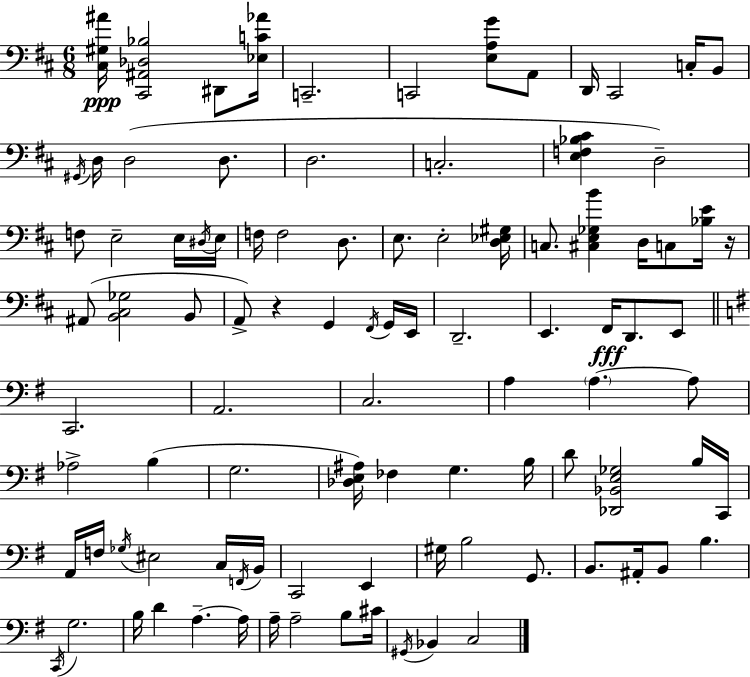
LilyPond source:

{
  \clef bass
  \numericTimeSignature
  \time 6/8
  \key d \major
  <cis gis ais'>16\ppp <cis, ais, des bes>2 dis,8 <ees c' aes'>16 | c,2.-- | c,2 <e a g'>8 a,8 | d,16 cis,2 c16-. b,8 | \break \acciaccatura { gis,16 } d16 d2( d8. | d2. | c2.-. | <e f bes cis'>4 d2--) | \break f8 e2-- e16 \acciaccatura { dis16 } e16 | f16 f2 d8. | e8. e2-. <d ees gis>16 | c8. <cis e ges b'>4 d16 c8 <bes e'>16 r16 | \break ais,8( <b, cis ges>2 b,8 | a,8->) r4 g,4 \acciaccatura { fis,16 } g,16 e,16 | d,2.-- | e,4. fis,16\fff d,8. e,8 | \break \bar "||" \break \key g \major c,2. | a,2. | c2. | a4 \parenthesize a4.~ a8 | \break aes2-> b4( | g2. | <des e ais>16) fes4 g4. b16 | d'8 <des, bes, e ges>2 b16 c,16 | \break a,16 f16 \acciaccatura { ges16 } eis2 c16 \acciaccatura { f,16 } b,16 | c,2 e,4 | gis16 b2 g,8. | b,8. ais,16-. b,8 b4. | \break \acciaccatura { c,16 } g2. | b16 d'4 a4.--~ a16 | a16-- a2-- b8 cis'16 | \acciaccatura { gis,16 } bes,4 c2 | \break \bar "|."
}